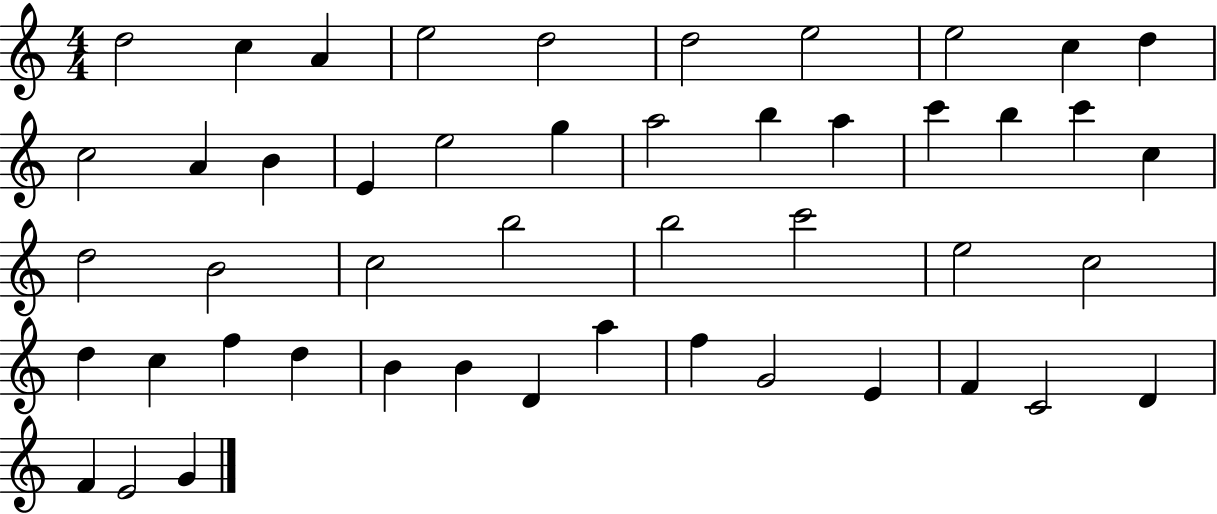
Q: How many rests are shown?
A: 0